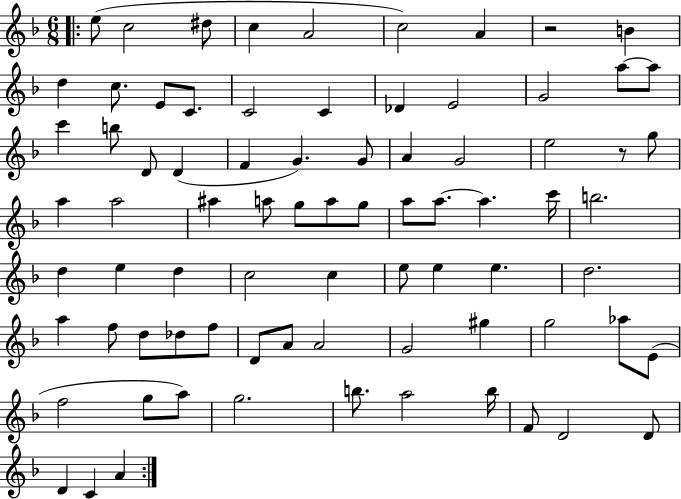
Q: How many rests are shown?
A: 2